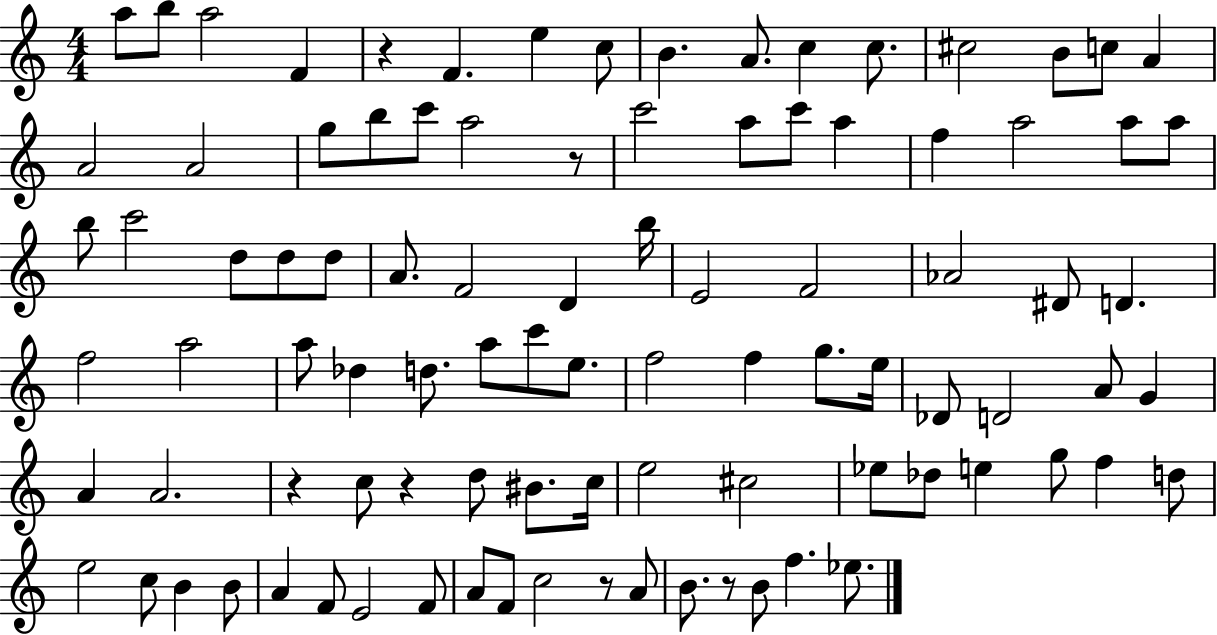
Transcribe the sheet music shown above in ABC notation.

X:1
T:
M:4/4
L:1/8
K:C
a b a4 F2 | z2 F3 e2 c | B3 A3/2 c2 c3/2 | ^c4 B =c A2 |
A4 A4 | g b c' a4 z | c'4 a c' a2 | f2 a4 a a |
b c'4 d d d | A3/2 F4 D2 b/2 | E4 F4 | _A4 ^D =D3 |
f4 a4 | a _d2 =d3/2 a c' e3/2 | f4 f2 g3/2 e/2 | _D =D4 A G2 |
A2 A6 | z2 c z2 d ^B3/2 c/2 | e4 ^c4 | _e _d =e2 g f2 =d |
e4 c B2 B | A2 F E4 F | A F c4 z A | B3/2 z B f3 _e3/2 |]